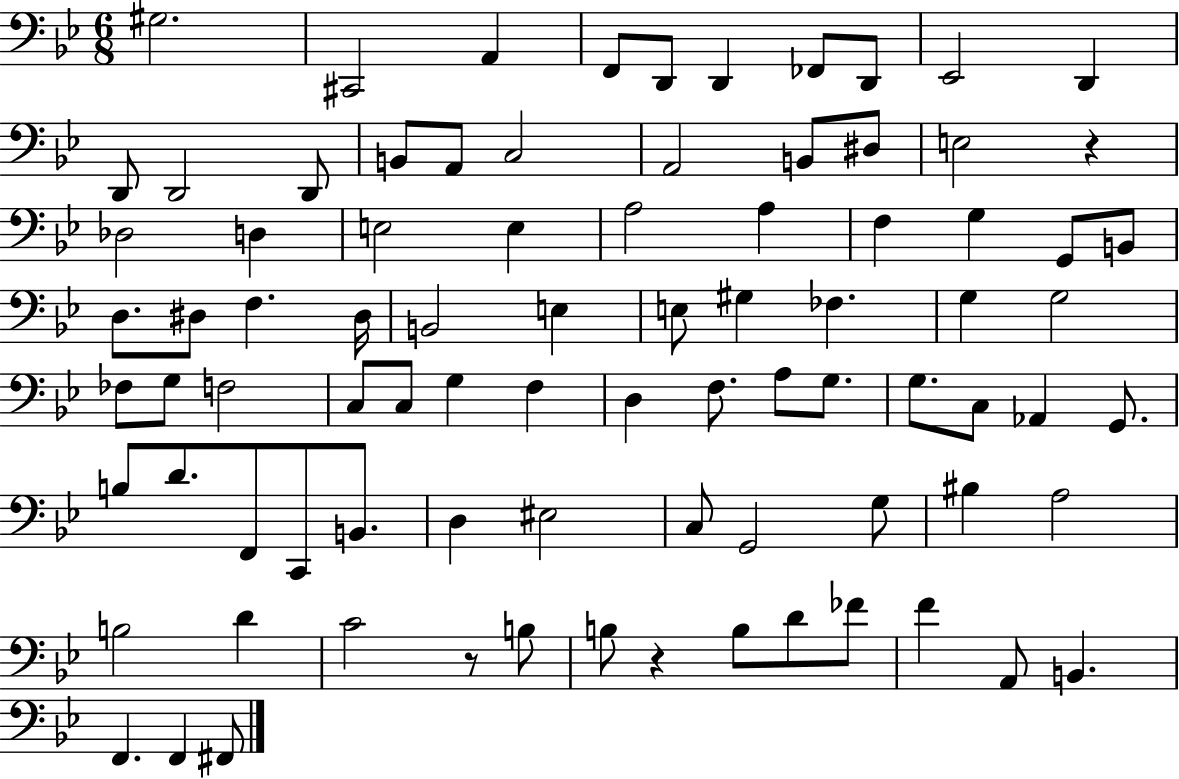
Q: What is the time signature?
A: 6/8